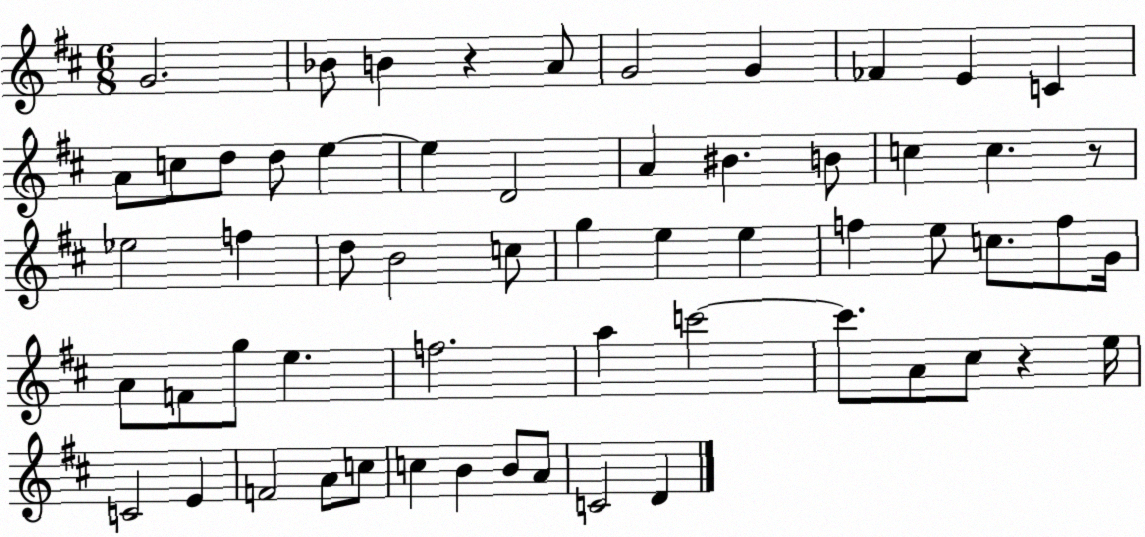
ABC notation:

X:1
T:
M:6/8
L:1/8
K:D
G6 | _B =B2 z2 A | G4 G2 | _F2 E2 =C2 |
A =c d d e2- | e2 D4 | A2 ^B3 =B | =c2 =c3 z |
_e4 =f2 | d B4 =c | g2 e2 e2 | =f2 e =c3/2 =f G/2 |
A =F g e3 | =f6 | a2 =c'4- | =c'3/2 A ^c z2 e/2 |
=C4 E2 | =F4 A =c | =c2 B2 B A | =C4 D2 |]